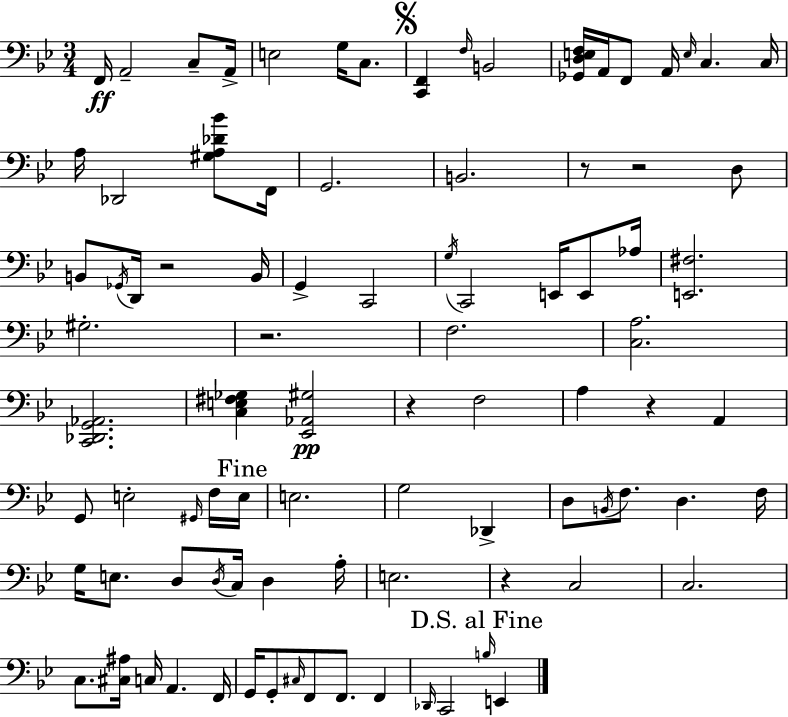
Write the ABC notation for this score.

X:1
T:
M:3/4
L:1/8
K:Gm clef=bass
!ff!F,,/2 !tenuto!A,,4 !tenuto!C, !accent!A,,/2 | =E,4 G,/2 C,3/2 !segno!| [C,,F,,]2 {F,/2} =B,,4 | [_G,,D,=E,F,]/2 A,,/2 F,, A,,/2 {=E,/2} C,3 C,/2 |
A,/2 _D,,4 [^G,A,_DB] F,,/2 | G,,6 | =B,,6 | z z4 D, |
=B,, {/_G,,/2} D,,/2 z4 =B,,/2 | !accent!G,,2 C,,4 | {/G,/2} C,,4 =E,,/2 =E,, _A,/2 | [=E,,^F,]6 |
.^G,6 | z6 | F,6 | [C,A,]6 |
[C,,_D,,G,,_A,,]6 | [C,=E,^F,_G,]2 !pp![_E,,_A,,^G,]4 | z2 F,4 | A,2 z2 A,,2 |
G,, .=E,4 {^G,,/2} F,/2 =E,/2 "^Fine"| =E,6 | G,4 !accent!_D,,2 | D, {/=B,,/2} F,3/2 D,3 F,/2 |
G,/2 =E,3/2 D, {/D,/2} C,/2 D,2 .A,/2 | =E,6 | z2 C,4 | C,6 |
C,3/2 [^C,^A,]/2 =C,/2 =A,,3 F,,/2 | G,,/2 .G,, {^C,/2} F,, F,,3/2 F,,2 | {_D,,/2} C,,4 {=B,/2} =E,,2 "^D.S. al Fine"|]